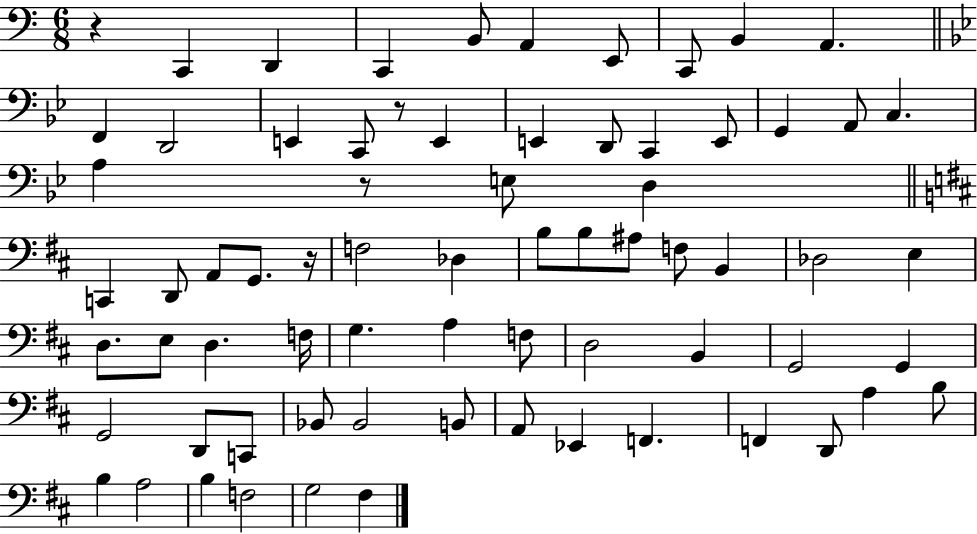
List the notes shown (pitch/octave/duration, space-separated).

R/q C2/q D2/q C2/q B2/e A2/q E2/e C2/e B2/q A2/q. F2/q D2/h E2/q C2/e R/e E2/q E2/q D2/e C2/q E2/e G2/q A2/e C3/q. A3/q R/e E3/e D3/q C2/q D2/e A2/e G2/e. R/s F3/h Db3/q B3/e B3/e A#3/e F3/e B2/q Db3/h E3/q D3/e. E3/e D3/q. F3/s G3/q. A3/q F3/e D3/h B2/q G2/h G2/q G2/h D2/e C2/e Bb2/e Bb2/h B2/e A2/e Eb2/q F2/q. F2/q D2/e A3/q B3/e B3/q A3/h B3/q F3/h G3/h F#3/q